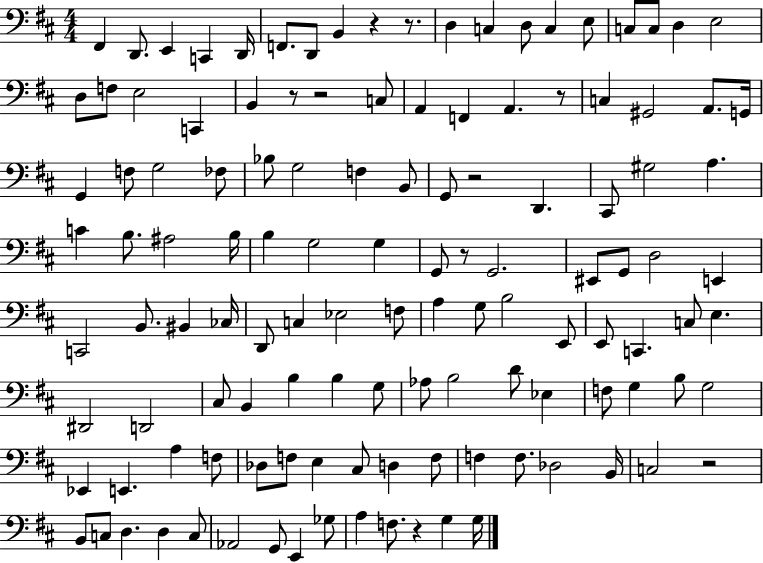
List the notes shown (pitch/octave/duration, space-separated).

F#2/q D2/e. E2/q C2/q D2/s F2/e. D2/e B2/q R/q R/e. D3/q C3/q D3/e C3/q E3/e C3/e C3/e D3/q E3/h D3/e F3/e E3/h C2/q B2/q R/e R/h C3/e A2/q F2/q A2/q. R/e C3/q G#2/h A2/e. G2/s G2/q F3/e G3/h Fb3/e Bb3/e G3/h F3/q B2/e G2/e R/h D2/q. C#2/e G#3/h A3/q. C4/q B3/e. A#3/h B3/s B3/q G3/h G3/q G2/e R/e G2/h. E#2/e G2/e D3/h E2/q C2/h B2/e. B#2/q Cb3/s D2/e C3/q Eb3/h F3/e A3/q G3/e B3/h E2/e E2/e C2/q. C3/e E3/q. D#2/h D2/h C#3/e B2/q B3/q B3/q G3/e Ab3/e B3/h D4/e Eb3/q F3/e G3/q B3/e G3/h Eb2/q E2/q. A3/q F3/e Db3/e F3/e E3/q C#3/e D3/q F3/e F3/q F3/e. Db3/h B2/s C3/h R/h B2/e C3/e D3/q. D3/q C3/e Ab2/h G2/e E2/q Gb3/e A3/q F3/e. R/q G3/q G3/s